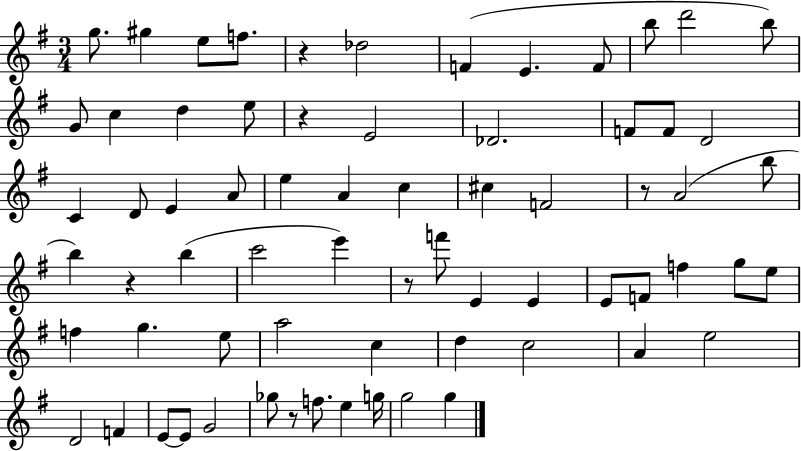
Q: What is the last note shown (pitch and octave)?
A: G5